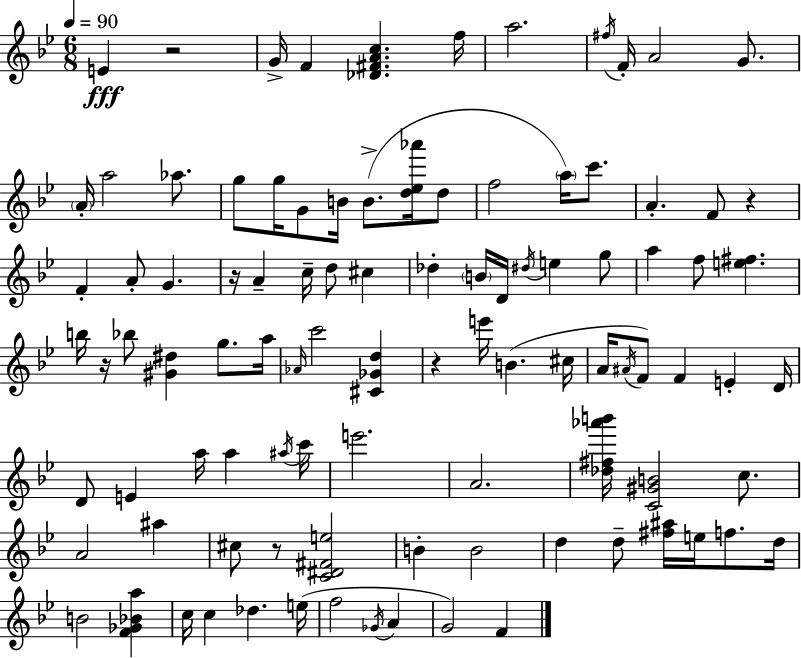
{
  \clef treble
  \numericTimeSignature
  \time 6/8
  \key g \minor
  \tempo 4 = 90
  e'4\fff r2 | g'16-> f'4 <des' fis' a' c''>4. f''16 | a''2. | \acciaccatura { fis''16 } f'16-. a'2 g'8. | \break \parenthesize a'16-. a''2 aes''8. | g''8 g''16 g'8 b'16 b'8.->( <d'' ees'' aes'''>16 d''8 | f''2 \parenthesize a''16) c'''8. | a'4.-. f'8 r4 | \break f'4-. a'8-. g'4. | r16 a'4-- c''16-- d''8 cis''4 | des''4-. \parenthesize b'16 d'16 \acciaccatura { dis''16 } e''4 g''8 | a''4 f''8 <e'' fis''>4. | \break b''16 r16 bes''8 <gis' dis''>4 g''8. a''16 | \grace { aes'16 } c'''2 <cis' ges' d''>4 | r4 e'''16 b'4.( cis''16 | a'16 \acciaccatura { ais'16 } f'8) f'4 e'4-. d'16 | \break d'8 e'4 a''16 a''4 \acciaccatura { ais''16 } c'''16 | e'''2. | a'2. | <des'' fis'' aes''' b'''>16 <c' gis' b'>2 c''8. | \break a'2 ais''4 | cis''8 r8 <c' dis' fis' e''>2 | b'4-. b'2 | d''4 d''8-- <fis'' ais''>16 e''16 f''8. d''16 | \break b'2 <f' ges' bes' a''>4 | c''16 c''4 des''4. e''16( | f''2 \acciaccatura { ges'16 } a'4 | g'2) f'4 | \break \bar "|."
}